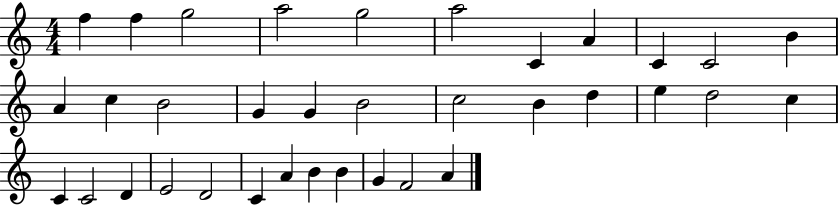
{
  \clef treble
  \numericTimeSignature
  \time 4/4
  \key c \major
  f''4 f''4 g''2 | a''2 g''2 | a''2 c'4 a'4 | c'4 c'2 b'4 | \break a'4 c''4 b'2 | g'4 g'4 b'2 | c''2 b'4 d''4 | e''4 d''2 c''4 | \break c'4 c'2 d'4 | e'2 d'2 | c'4 a'4 b'4 b'4 | g'4 f'2 a'4 | \break \bar "|."
}